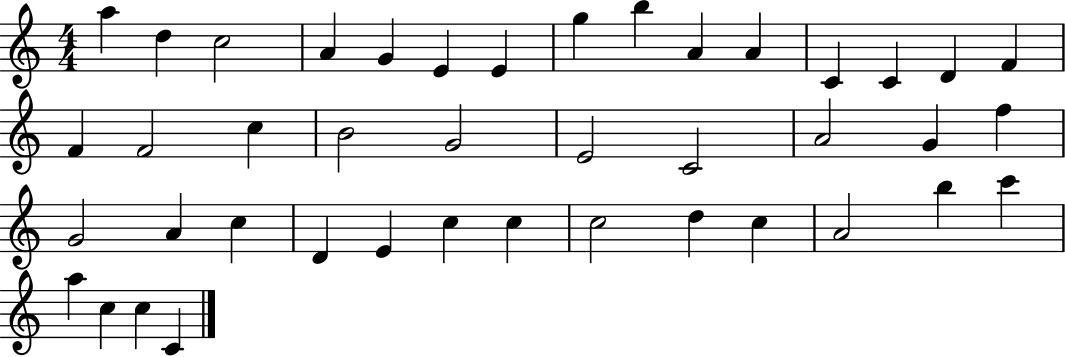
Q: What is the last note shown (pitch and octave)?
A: C4